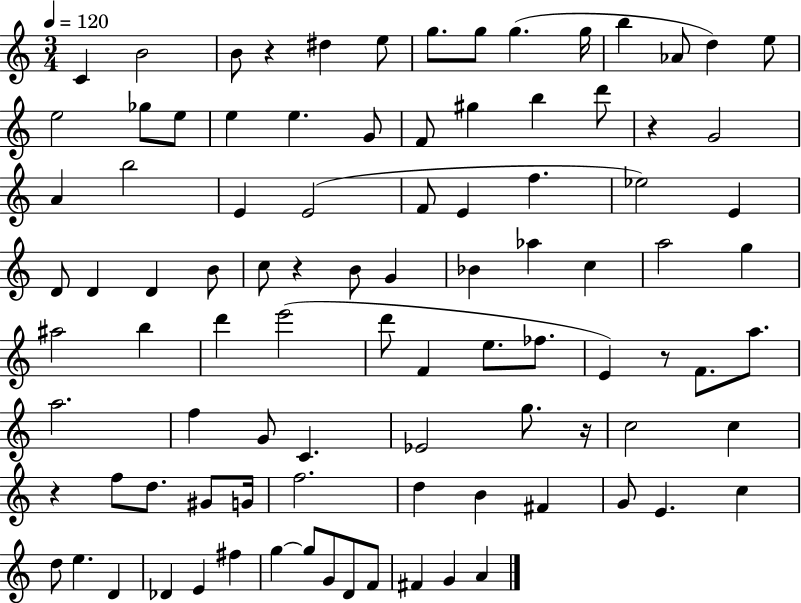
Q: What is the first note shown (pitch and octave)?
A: C4